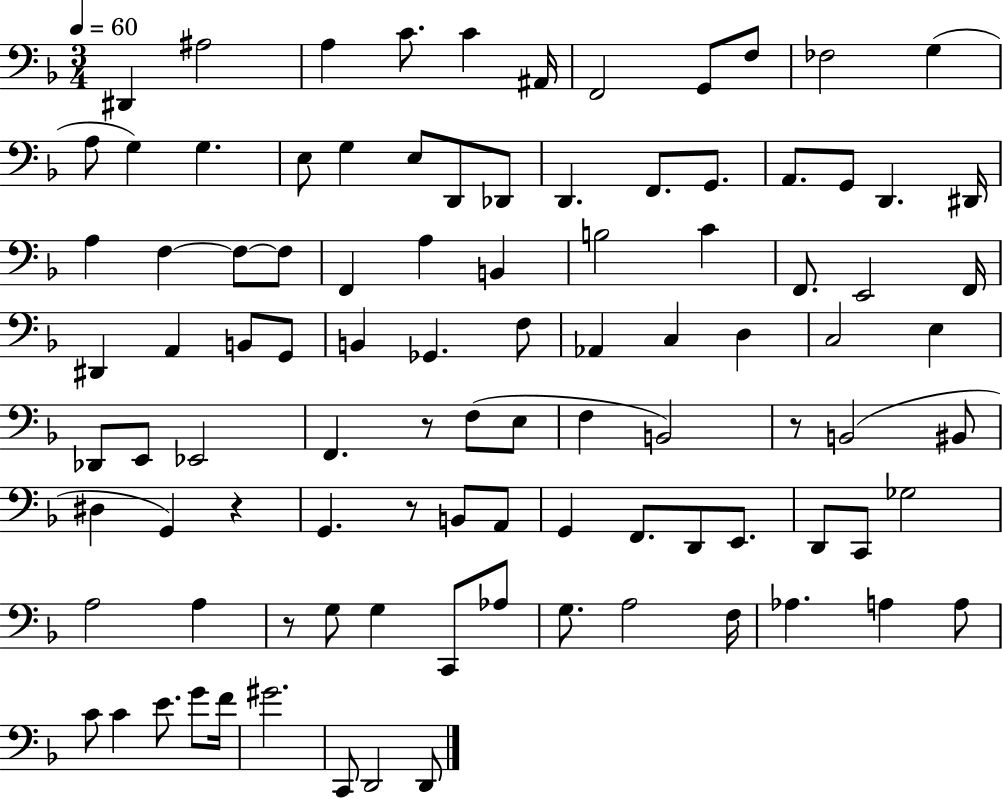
D#2/q A#3/h A3/q C4/e. C4/q A#2/s F2/h G2/e F3/e Fb3/h G3/q A3/e G3/q G3/q. E3/e G3/q E3/e D2/e Db2/e D2/q. F2/e. G2/e. A2/e. G2/e D2/q. D#2/s A3/q F3/q F3/e F3/e F2/q A3/q B2/q B3/h C4/q F2/e. E2/h F2/s D#2/q A2/q B2/e G2/e B2/q Gb2/q. F3/e Ab2/q C3/q D3/q C3/h E3/q Db2/e E2/e Eb2/h F2/q. R/e F3/e E3/e F3/q B2/h R/e B2/h B#2/e D#3/q G2/q R/q G2/q. R/e B2/e A2/e G2/q F2/e. D2/e E2/e. D2/e C2/e Gb3/h A3/h A3/q R/e G3/e G3/q C2/e Ab3/e G3/e. A3/h F3/s Ab3/q. A3/q A3/e C4/e C4/q E4/e. G4/e F4/s G#4/h. C2/e D2/h D2/e